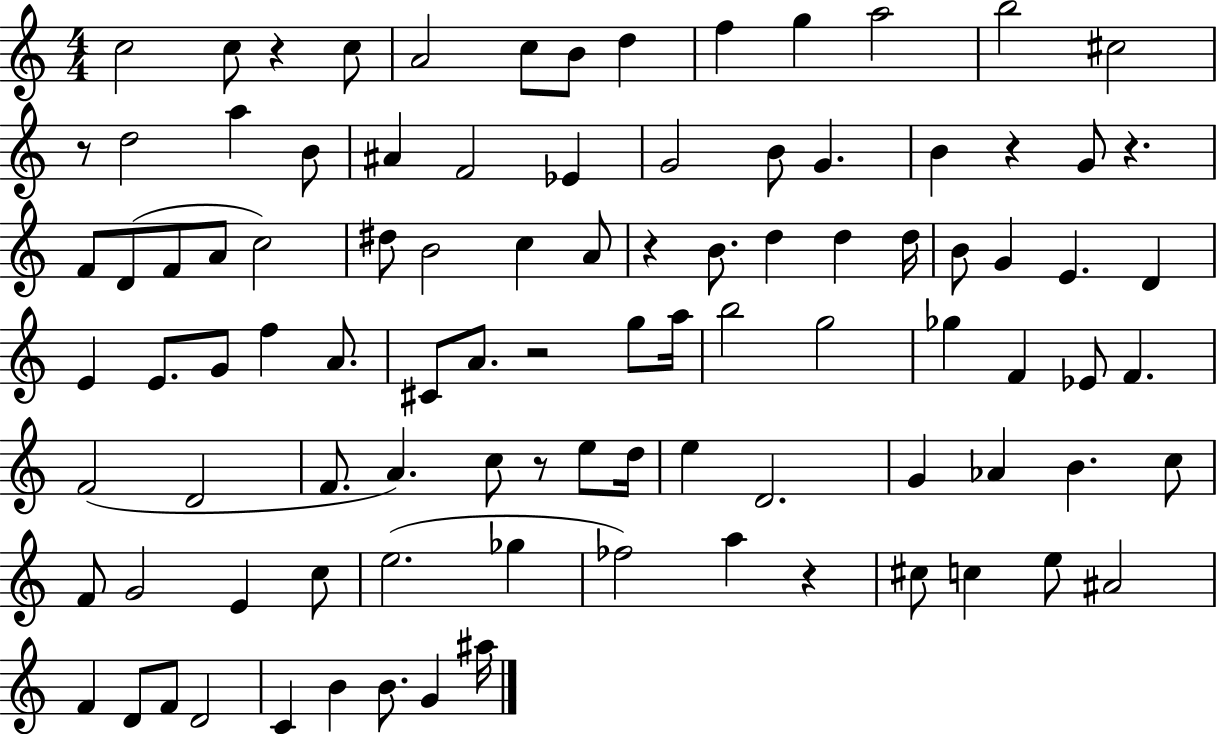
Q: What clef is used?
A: treble